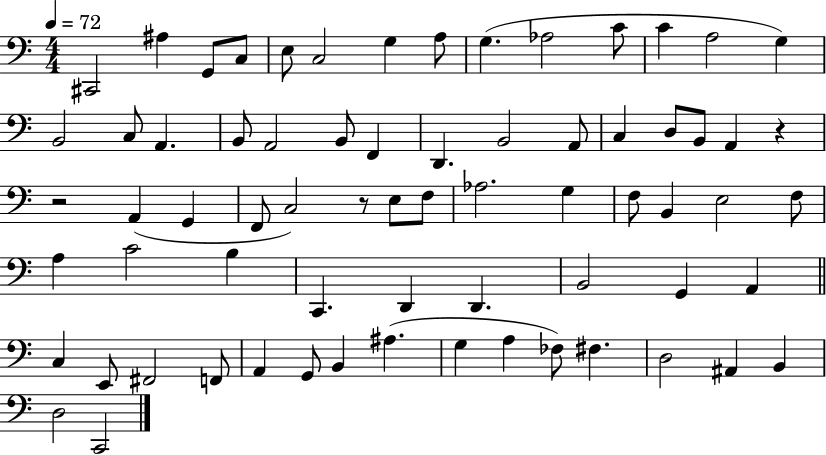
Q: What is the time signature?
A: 4/4